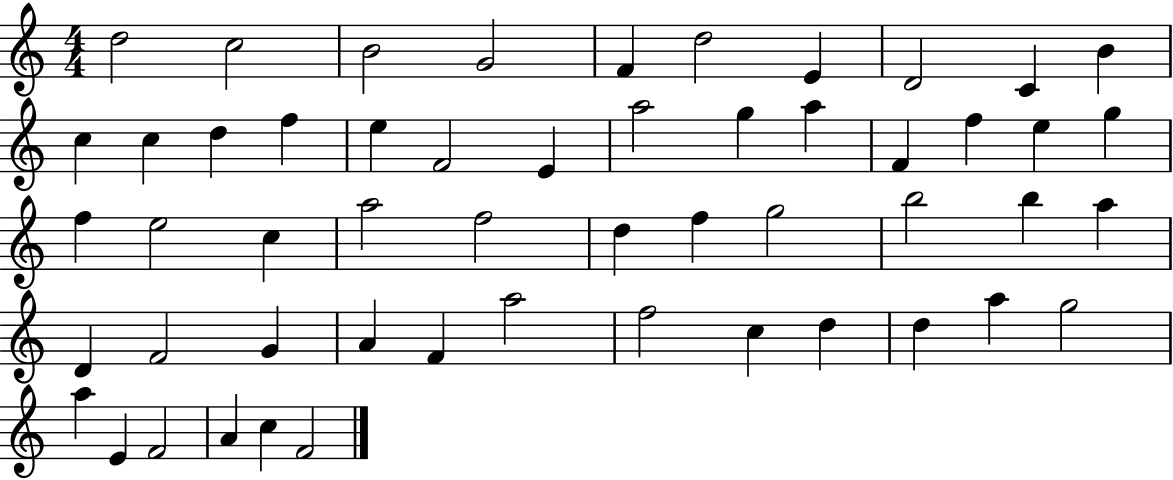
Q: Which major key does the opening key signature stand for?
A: C major